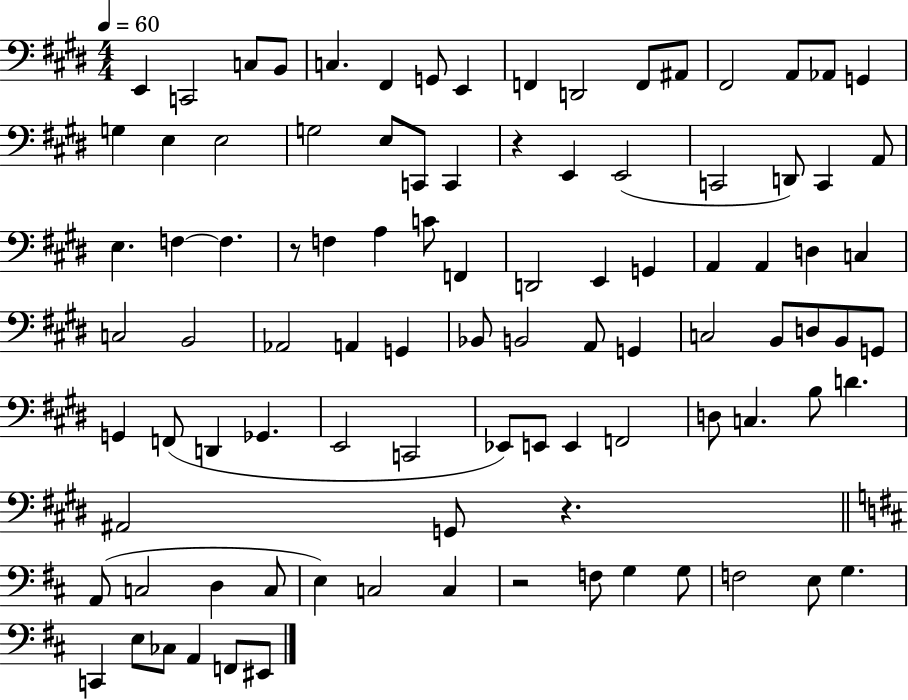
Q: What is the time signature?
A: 4/4